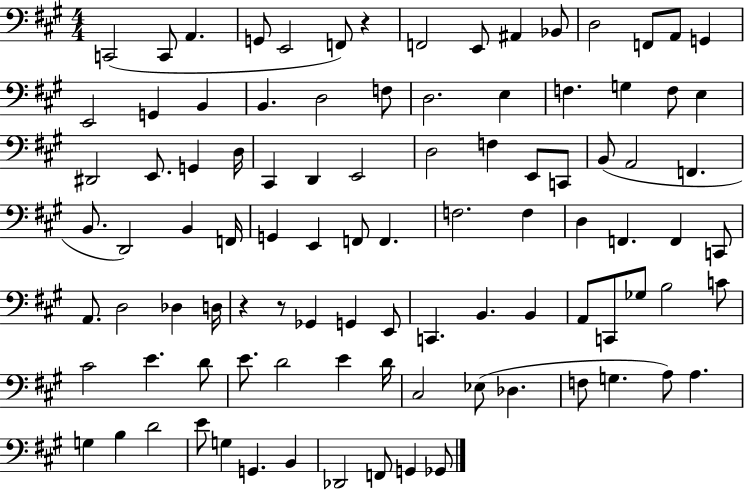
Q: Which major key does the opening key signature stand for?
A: A major